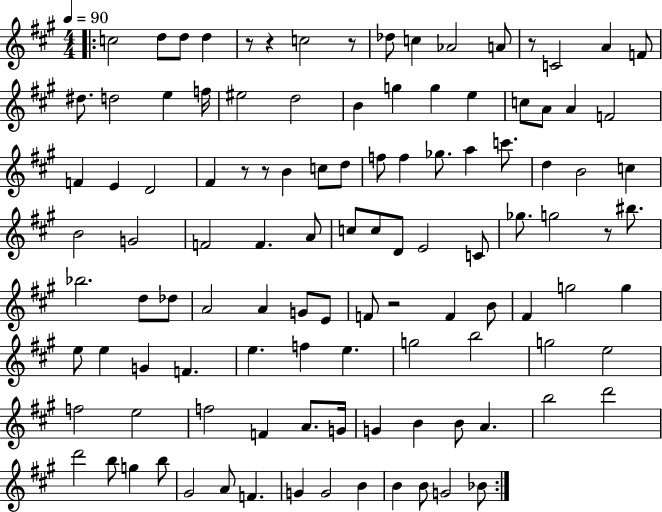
{
  \clef treble
  \numericTimeSignature
  \time 4/4
  \key a \major
  \tempo 4 = 90
  \repeat volta 2 { \bar ".|:" c''2 d''8 d''8 d''4 | r8 r4 c''2 r8 | des''8 c''4 aes'2 a'8 | r8 c'2 a'4 f'8 | \break dis''8. d''2 e''4 f''16 | eis''2 d''2 | b'4 g''4 g''4 e''4 | c''8 a'8 a'4 f'2 | \break f'4 e'4 d'2 | fis'4 r8 r8 b'4 c''8 d''8 | f''8 f''4 ges''8. a''4 c'''8. | d''4 b'2 c''4 | \break b'2 g'2 | f'2 f'4. a'8 | c''8 c''8 d'8 e'2 c'8 | ges''8. g''2 r8 bis''8. | \break bes''2. d''8 des''8 | a'2 a'4 g'8 e'8 | f'8 r2 f'4 b'8 | fis'4 g''2 g''4 | \break e''8 e''4 g'4 f'4. | e''4. f''4 e''4. | g''2 b''2 | g''2 e''2 | \break f''2 e''2 | f''2 f'4 a'8. g'16 | g'4 b'4 b'8 a'4. | b''2 d'''2 | \break d'''2 b''8 g''4 b''8 | gis'2 a'8 f'4. | g'4 g'2 b'4 | b'4 b'8 g'2 bes'8 | \break }
}